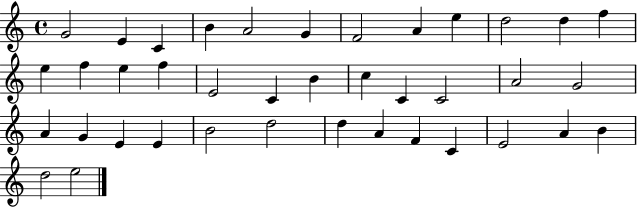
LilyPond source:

{
  \clef treble
  \time 4/4
  \defaultTimeSignature
  \key c \major
  g'2 e'4 c'4 | b'4 a'2 g'4 | f'2 a'4 e''4 | d''2 d''4 f''4 | \break e''4 f''4 e''4 f''4 | e'2 c'4 b'4 | c''4 c'4 c'2 | a'2 g'2 | \break a'4 g'4 e'4 e'4 | b'2 d''2 | d''4 a'4 f'4 c'4 | e'2 a'4 b'4 | \break d''2 e''2 | \bar "|."
}